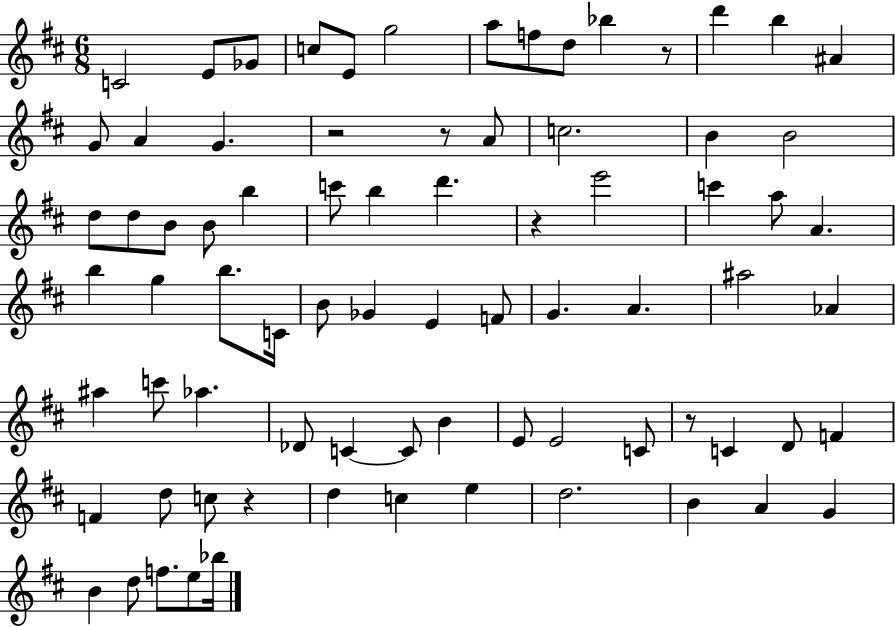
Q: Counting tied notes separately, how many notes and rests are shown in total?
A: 78